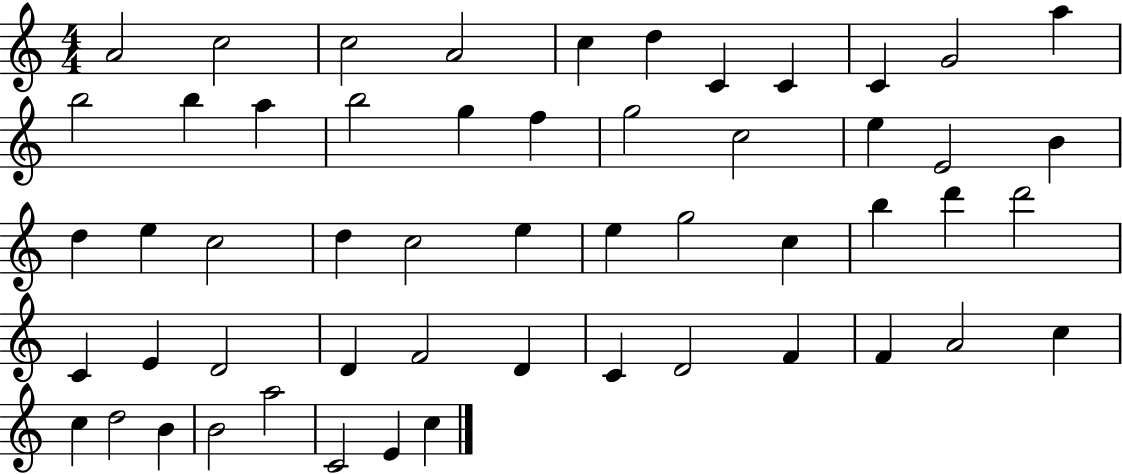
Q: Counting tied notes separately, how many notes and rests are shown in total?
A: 54